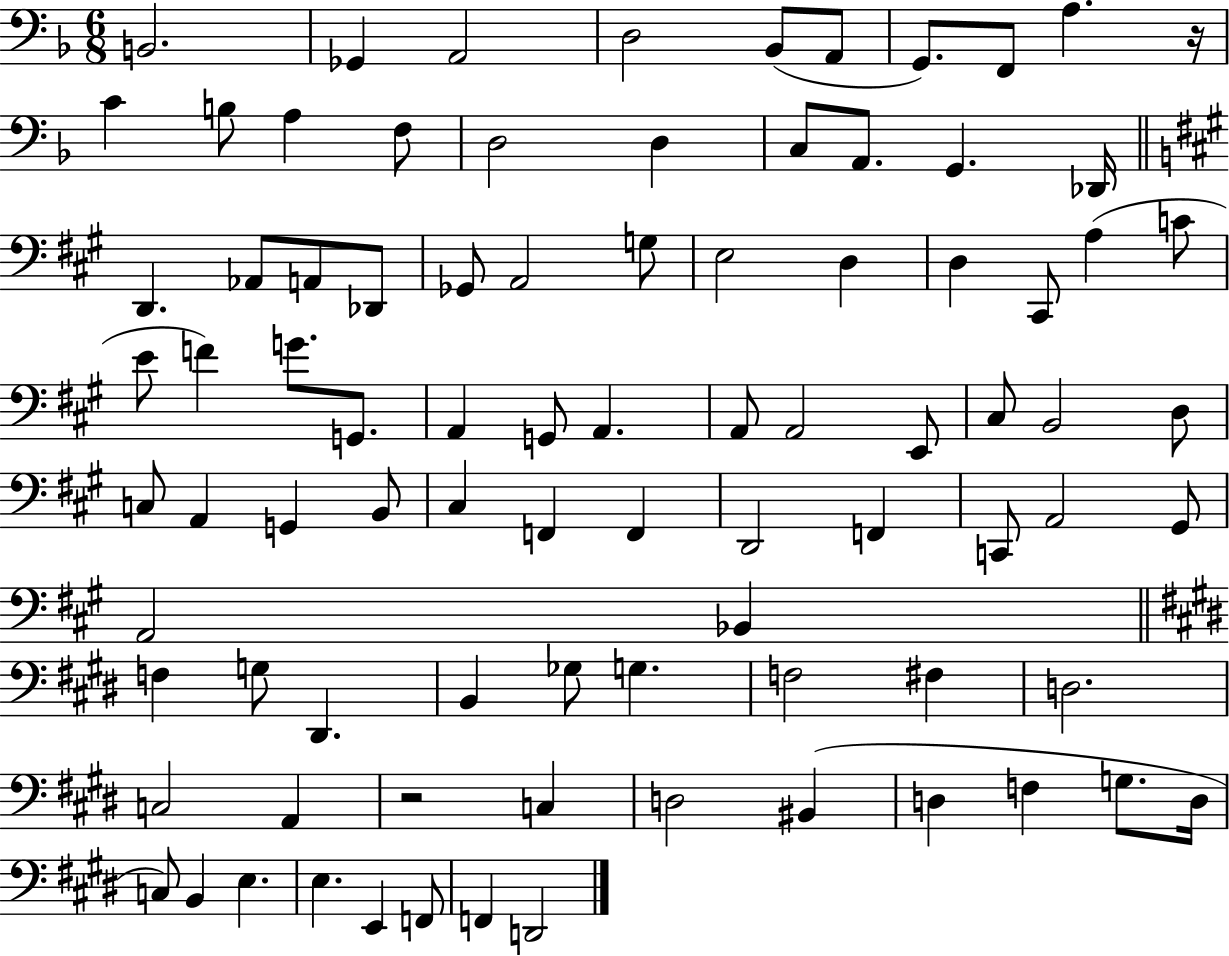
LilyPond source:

{
  \clef bass
  \numericTimeSignature
  \time 6/8
  \key f \major
  b,2. | ges,4 a,2 | d2 bes,8( a,8 | g,8.) f,8 a4. r16 | \break c'4 b8 a4 f8 | d2 d4 | c8 a,8. g,4. des,16 | \bar "||" \break \key a \major d,4. aes,8 a,8 des,8 | ges,8 a,2 g8 | e2 d4 | d4 cis,8 a4( c'8 | \break e'8 f'4) g'8. g,8. | a,4 g,8 a,4. | a,8 a,2 e,8 | cis8 b,2 d8 | \break c8 a,4 g,4 b,8 | cis4 f,4 f,4 | d,2 f,4 | c,8 a,2 gis,8 | \break a,2 bes,4 | \bar "||" \break \key e \major f4 g8 dis,4. | b,4 ges8 g4. | f2 fis4 | d2. | \break c2 a,4 | r2 c4 | d2 bis,4( | d4 f4 g8. d16 | \break c8) b,4 e4. | e4. e,4 f,8 | f,4 d,2 | \bar "|."
}